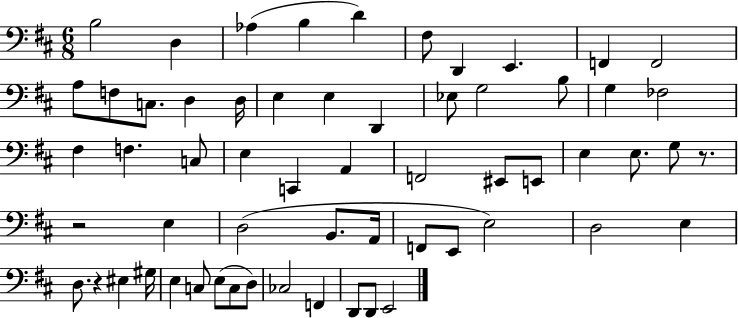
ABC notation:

X:1
T:
M:6/8
L:1/8
K:D clef=bass
B,4 D,2 | (_A,2 B,2 D2) | F, D,,2 E,,3 | =F,,2 =F,,4 |
A, =F, =C,3/2 D,2 D,/2 | E,2 E,2 D,,2 | _E, G,4 B, | G,2 _F,4 |
F,2 =F,3 =C, | E,2 =C,,2 A,,2 | =F,,4 ^E,, =E,, | E,2 E,3/2 G, z3/2 |
z4 E,2 | (D,4 B,,3/2 A,,/2 | =F,, E,, E,4) | D,4 E,2 |
D,3/2 z2 ^E,2 ^G,/2 | E,2 =C, (E, =C, D,) | _C,4 =F,,2 | D,, D,, E,,4 |]